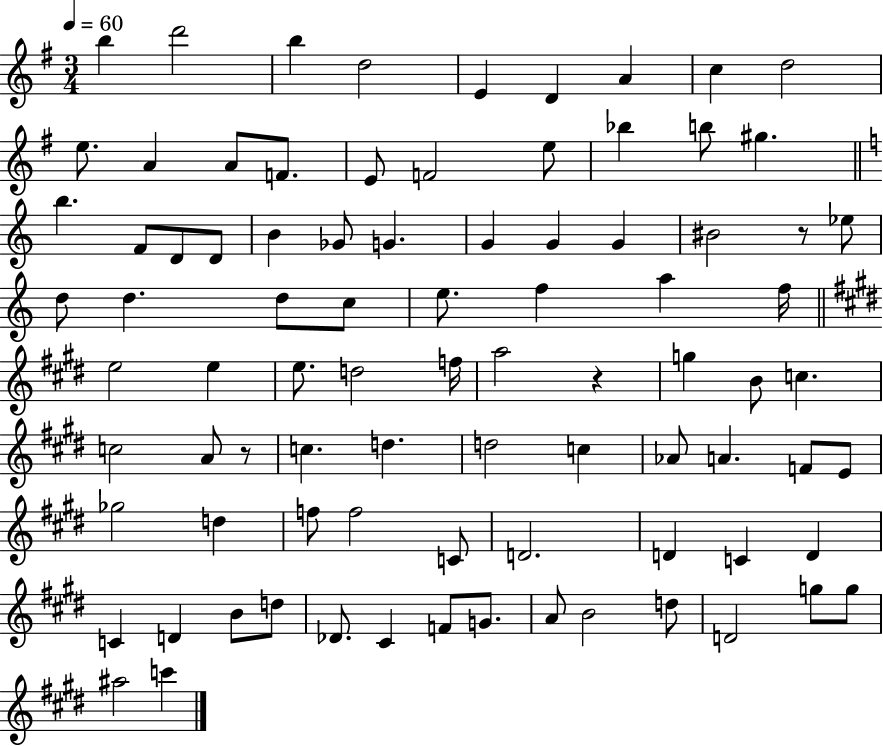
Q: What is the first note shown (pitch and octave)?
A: B5